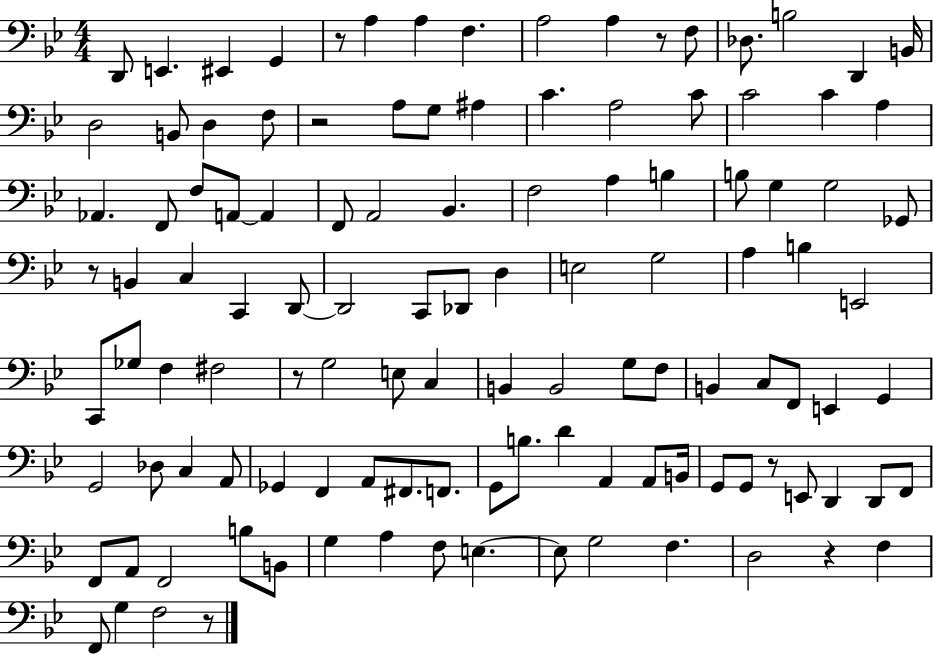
X:1
T:
M:4/4
L:1/8
K:Bb clef=bass
D,, =E,,3 ^E,,2 G,,2 | z A,2 A,2 F,3 | A,4 A,2 z F, | _D,3/2 =B,4 =D,,2 =B,,/2 |
D,4 =B,, D,2 F, | z4 A, G, ^A,2 | C3 A,4 C | C4 C2 A,2 |
_A,,3 F,, F, =A,,- =A,,2 | F,, A,,4 B,,3 | F,4 A,2 =B,2 | =B, G,2 G,4 _G,, |
z =B,,2 C,2 C,,2 D,,- | D,,4 C,, _D,, =D,2 | =E,4 G,4 | A,2 =B,2 =E,,4 |
C,, _G, F,2 ^F,4 | z G,4 =E, C,2 | =B,,2 =B,,4 G, F, | =B,,2 C, F,, =E,,2 G,,2 |
G,,4 _D, C,2 A,, | _G,,2 F,,2 A,, ^F,,3/2 =F,,3/2 | G,, =B,3/2 D2 A,,2 A,, =B,,/2 | G,, G,, z =E,, D,,2 D,, F,, |
F,, A,, F,,4 =B, =B,, | G,2 A,2 F, =E,3- | =E, G,4 F,3 | D,4 z2 F,2 |
F,, G,2 F,4 z |]